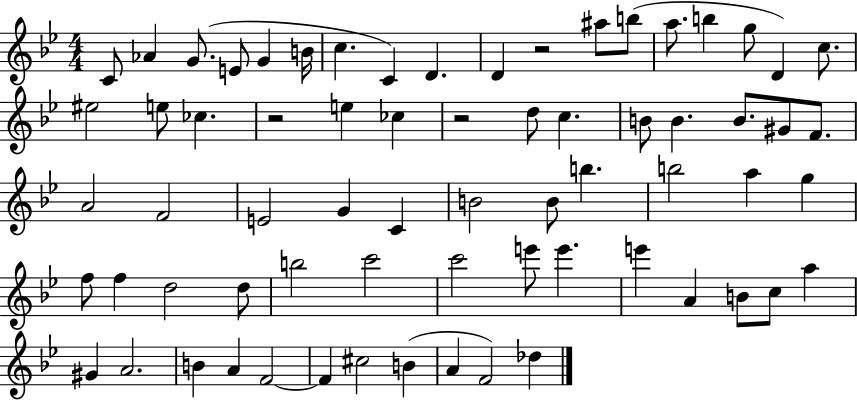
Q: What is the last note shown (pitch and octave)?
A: Db5